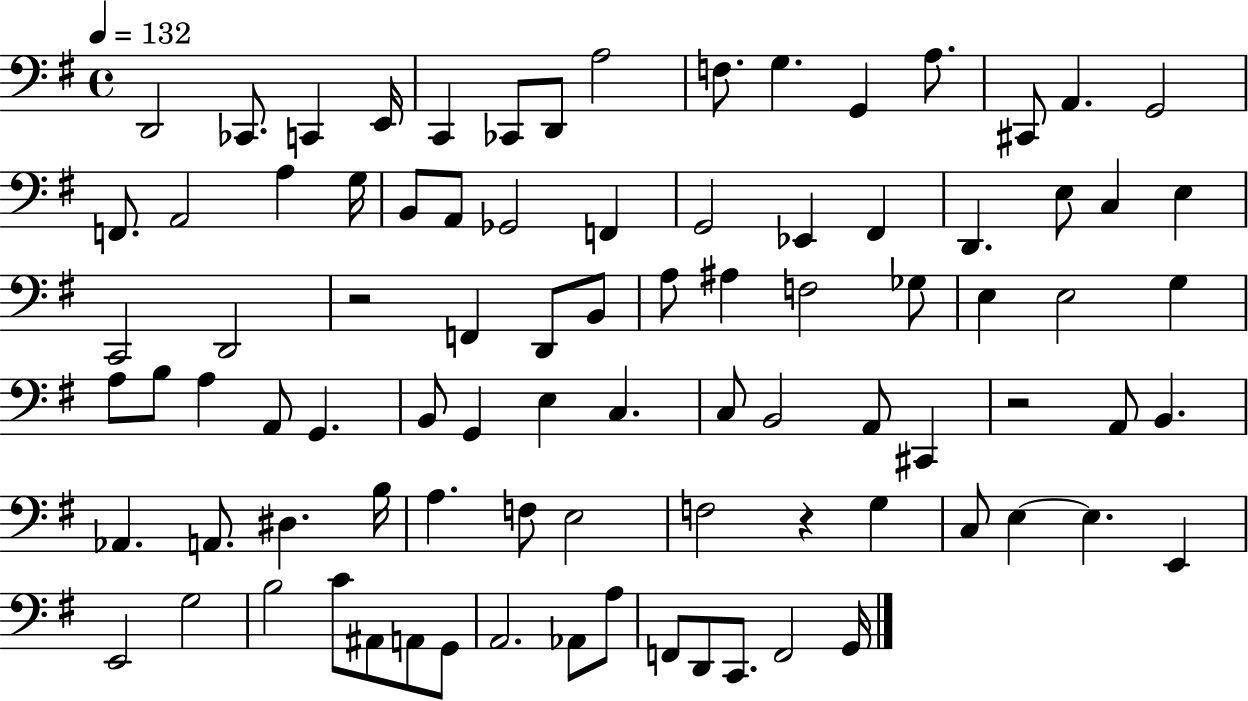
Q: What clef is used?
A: bass